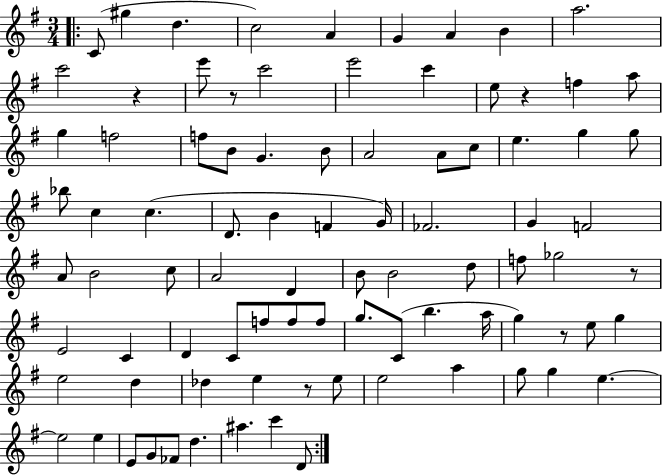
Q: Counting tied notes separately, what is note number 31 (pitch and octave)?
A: C5